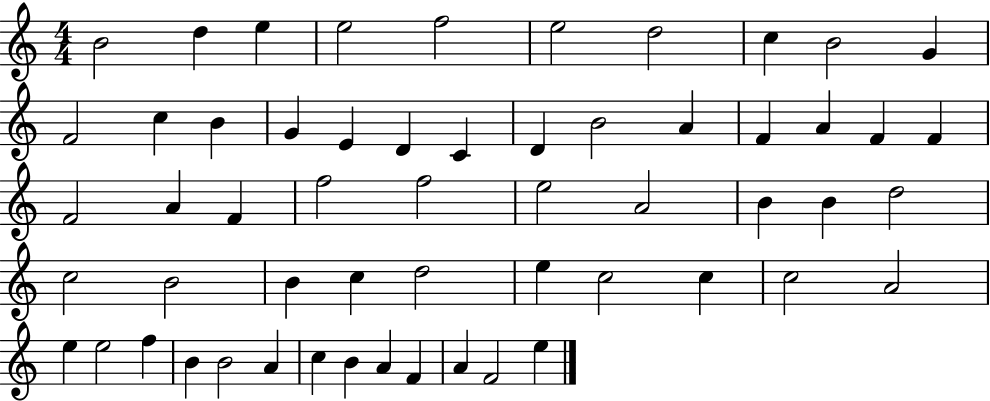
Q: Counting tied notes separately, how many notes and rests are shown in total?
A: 57